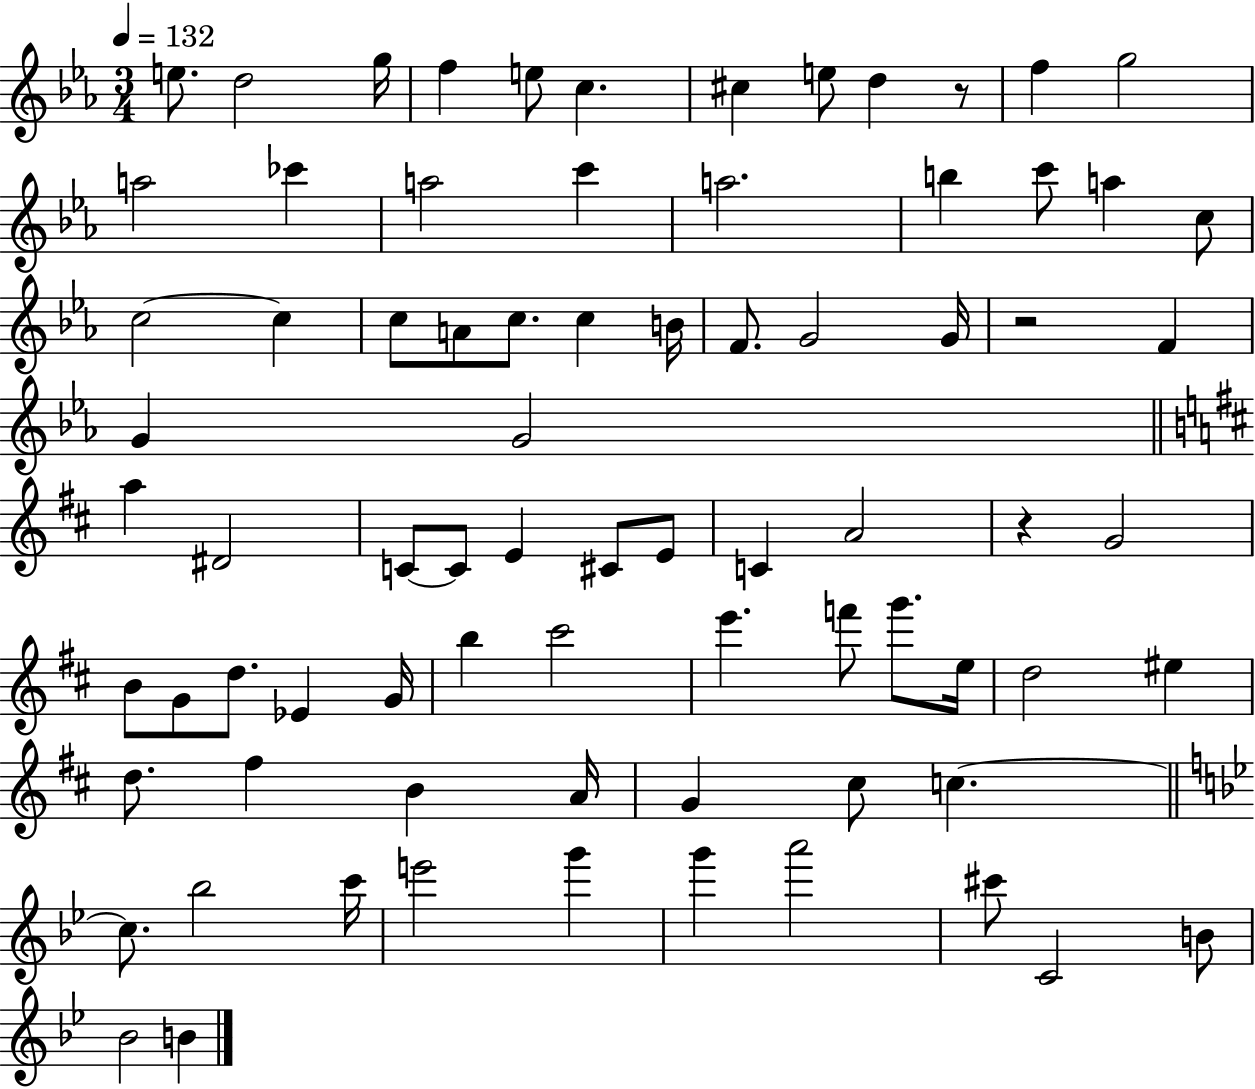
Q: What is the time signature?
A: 3/4